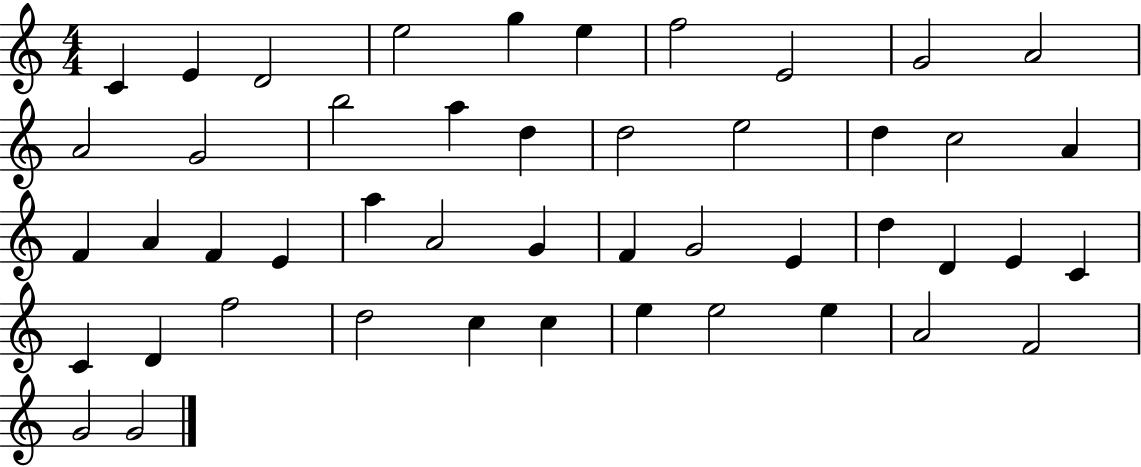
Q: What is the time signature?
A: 4/4